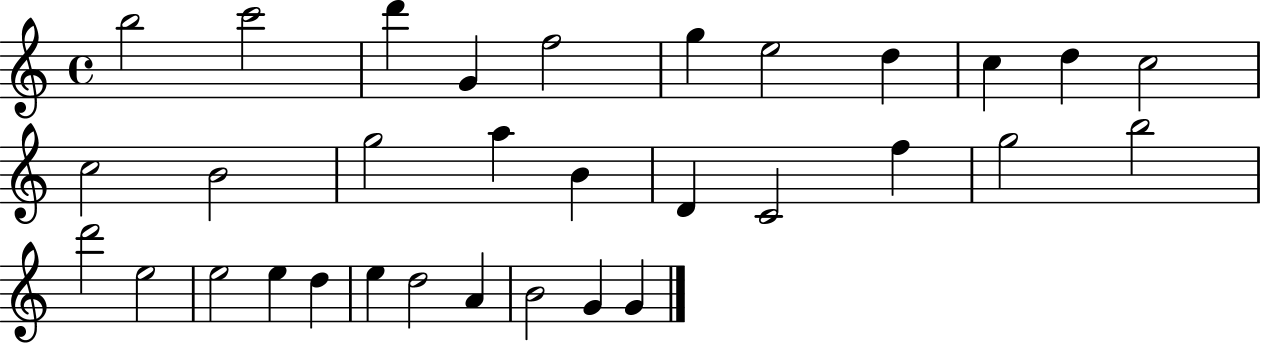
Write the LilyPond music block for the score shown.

{
  \clef treble
  \time 4/4
  \defaultTimeSignature
  \key c \major
  b''2 c'''2 | d'''4 g'4 f''2 | g''4 e''2 d''4 | c''4 d''4 c''2 | \break c''2 b'2 | g''2 a''4 b'4 | d'4 c'2 f''4 | g''2 b''2 | \break d'''2 e''2 | e''2 e''4 d''4 | e''4 d''2 a'4 | b'2 g'4 g'4 | \break \bar "|."
}